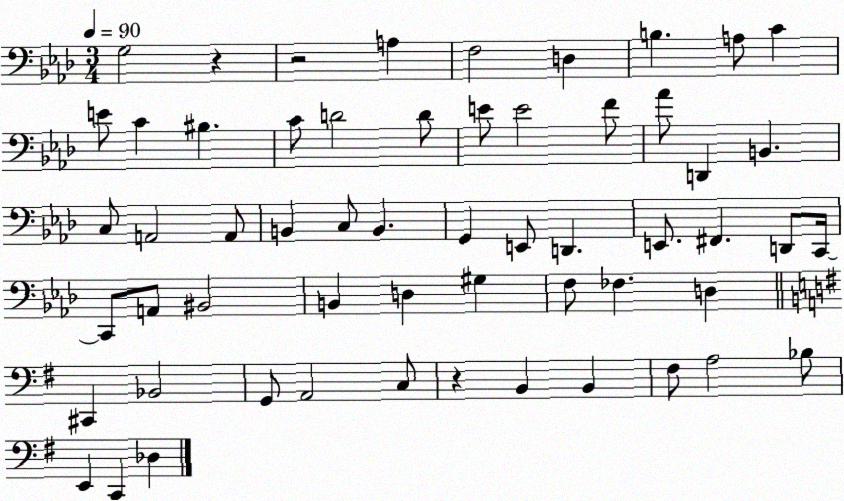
X:1
T:
M:3/4
L:1/8
Q:1/4=90
K:Ab clef=bass
G,4 z2 | z4 =A,2 | F,4 =D,2 | =B,3 =A, C2 |
=E C2 ^B,3 | C =D4 =D | =E =E4 F | A =D,,2 =B,,3 |
C, =A,,4 =A,, | =B,,2 C, =B,,3 | G,,2 =E,, =D,,3 | =E,,3/2 ^F,,3 =D,, C,,/2- |
C,, =A,, ^B,,4 | =B,,2 =D,2 ^G,2 | F, _F,3 =D,2 ||
K:G clef=bass
^C,,2 _B,,4 | G,, A,,4 C, | z2 B,,2 B,,2 | F, A,4 _B, |
E,,2 C,,2 _D,2 |]